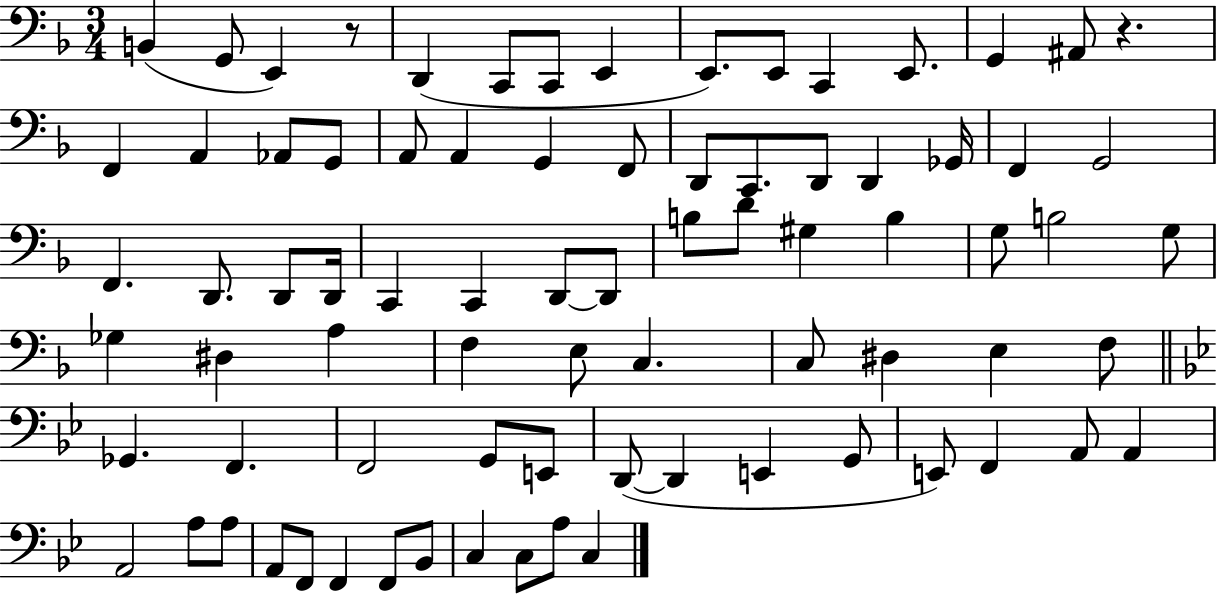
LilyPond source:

{
  \clef bass
  \numericTimeSignature
  \time 3/4
  \key f \major
  b,4( g,8 e,4) r8 | d,4( c,8 c,8 e,4 | e,8.) e,8 c,4 e,8. | g,4 ais,8 r4. | \break f,4 a,4 aes,8 g,8 | a,8 a,4 g,4 f,8 | d,8 c,8. d,8 d,4 ges,16 | f,4 g,2 | \break f,4. d,8. d,8 d,16 | c,4 c,4 d,8~ d,8 | b8 d'8 gis4 b4 | g8 b2 g8 | \break ges4 dis4 a4 | f4 e8 c4. | c8 dis4 e4 f8 | \bar "||" \break \key bes \major ges,4. f,4. | f,2 g,8 e,8 | d,8~( d,4 e,4 g,8 | e,8) f,4 a,8 a,4 | \break a,2 a8 a8 | a,8 f,8 f,4 f,8 bes,8 | c4 c8 a8 c4 | \bar "|."
}